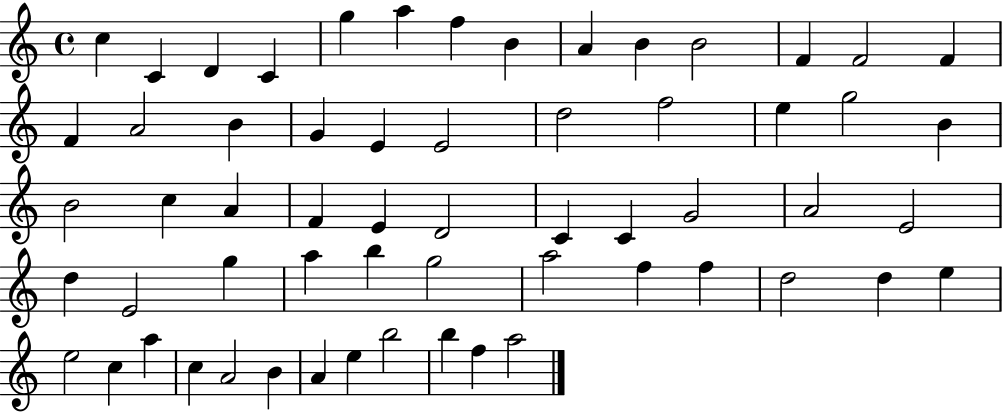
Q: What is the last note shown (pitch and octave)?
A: A5